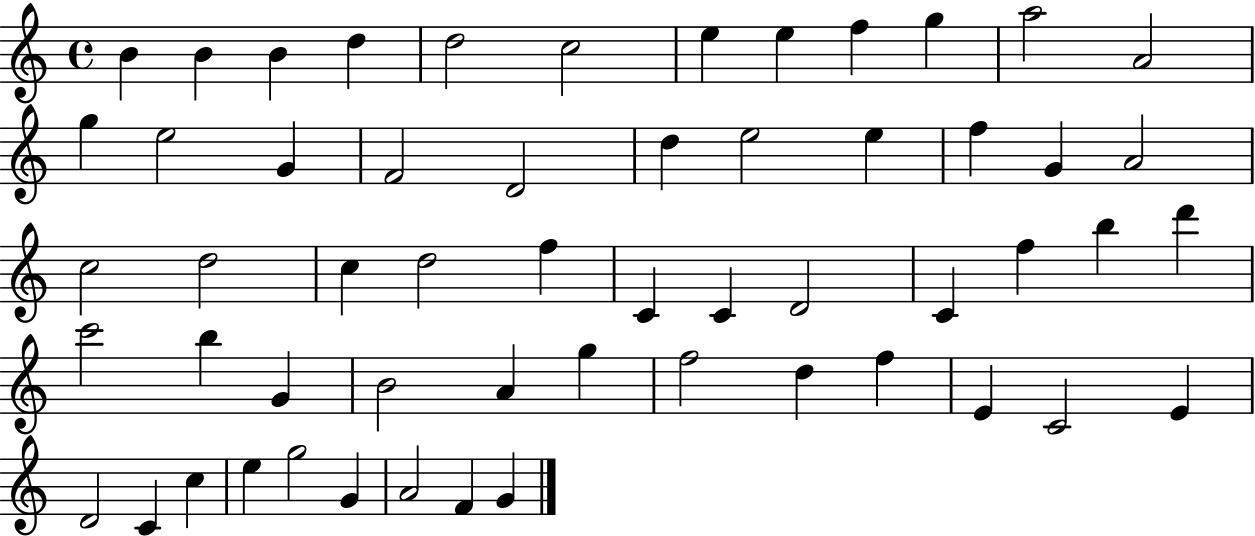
B4/q B4/q B4/q D5/q D5/h C5/h E5/q E5/q F5/q G5/q A5/h A4/h G5/q E5/h G4/q F4/h D4/h D5/q E5/h E5/q F5/q G4/q A4/h C5/h D5/h C5/q D5/h F5/q C4/q C4/q D4/h C4/q F5/q B5/q D6/q C6/h B5/q G4/q B4/h A4/q G5/q F5/h D5/q F5/q E4/q C4/h E4/q D4/h C4/q C5/q E5/q G5/h G4/q A4/h F4/q G4/q